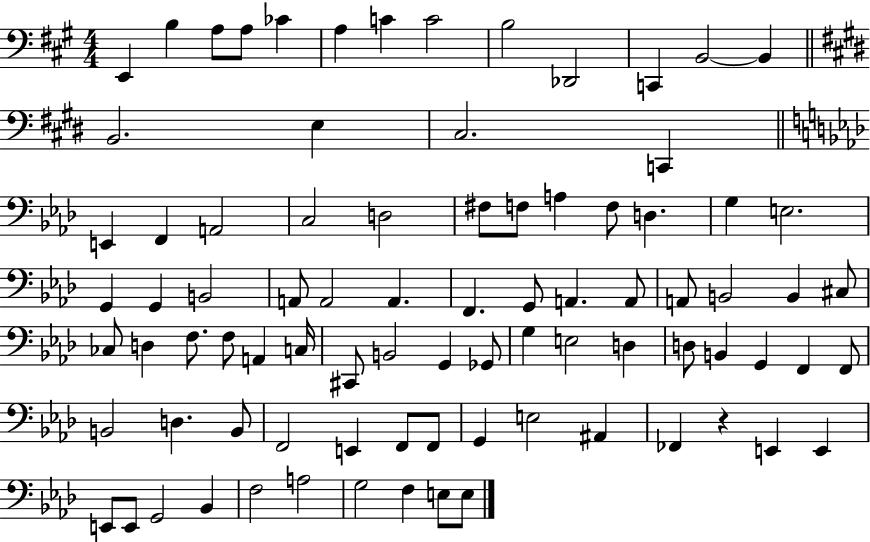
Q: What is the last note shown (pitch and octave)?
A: E3